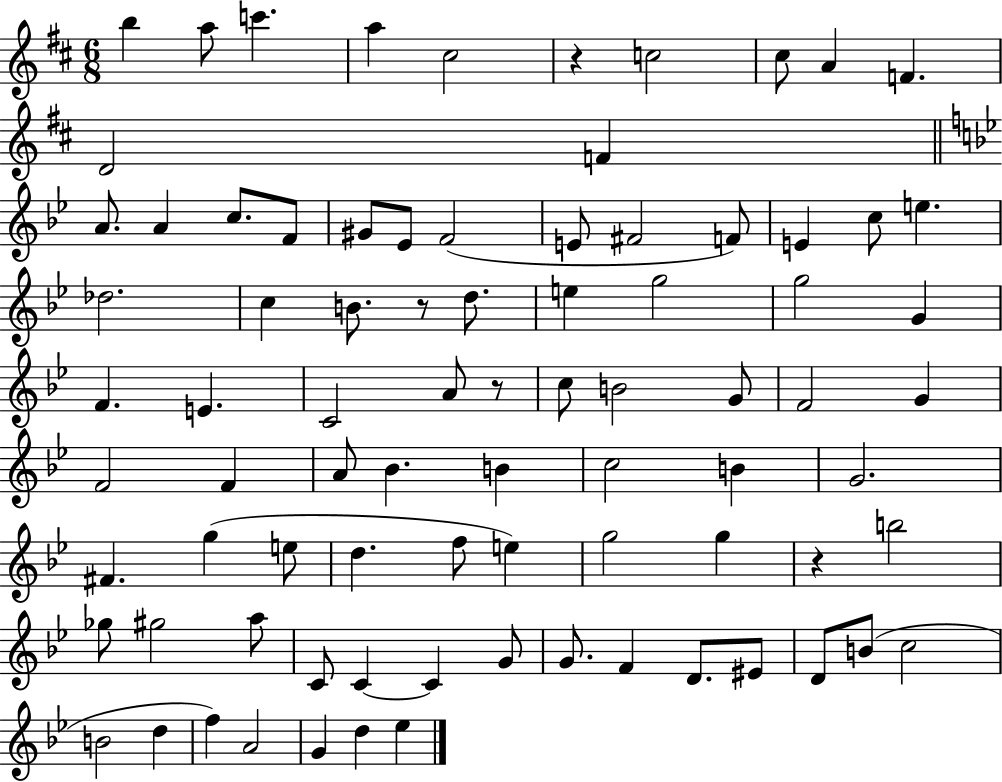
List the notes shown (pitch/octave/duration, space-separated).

B5/q A5/e C6/q. A5/q C#5/h R/q C5/h C#5/e A4/q F4/q. D4/h F4/q A4/e. A4/q C5/e. F4/e G#4/e Eb4/e F4/h E4/e F#4/h F4/e E4/q C5/e E5/q. Db5/h. C5/q B4/e. R/e D5/e. E5/q G5/h G5/h G4/q F4/q. E4/q. C4/h A4/e R/e C5/e B4/h G4/e F4/h G4/q F4/h F4/q A4/e Bb4/q. B4/q C5/h B4/q G4/h. F#4/q. G5/q E5/e D5/q. F5/e E5/q G5/h G5/q R/q B5/h Gb5/e G#5/h A5/e C4/e C4/q C4/q G4/e G4/e. F4/q D4/e. E#4/e D4/e B4/e C5/h B4/h D5/q F5/q A4/h G4/q D5/q Eb5/q